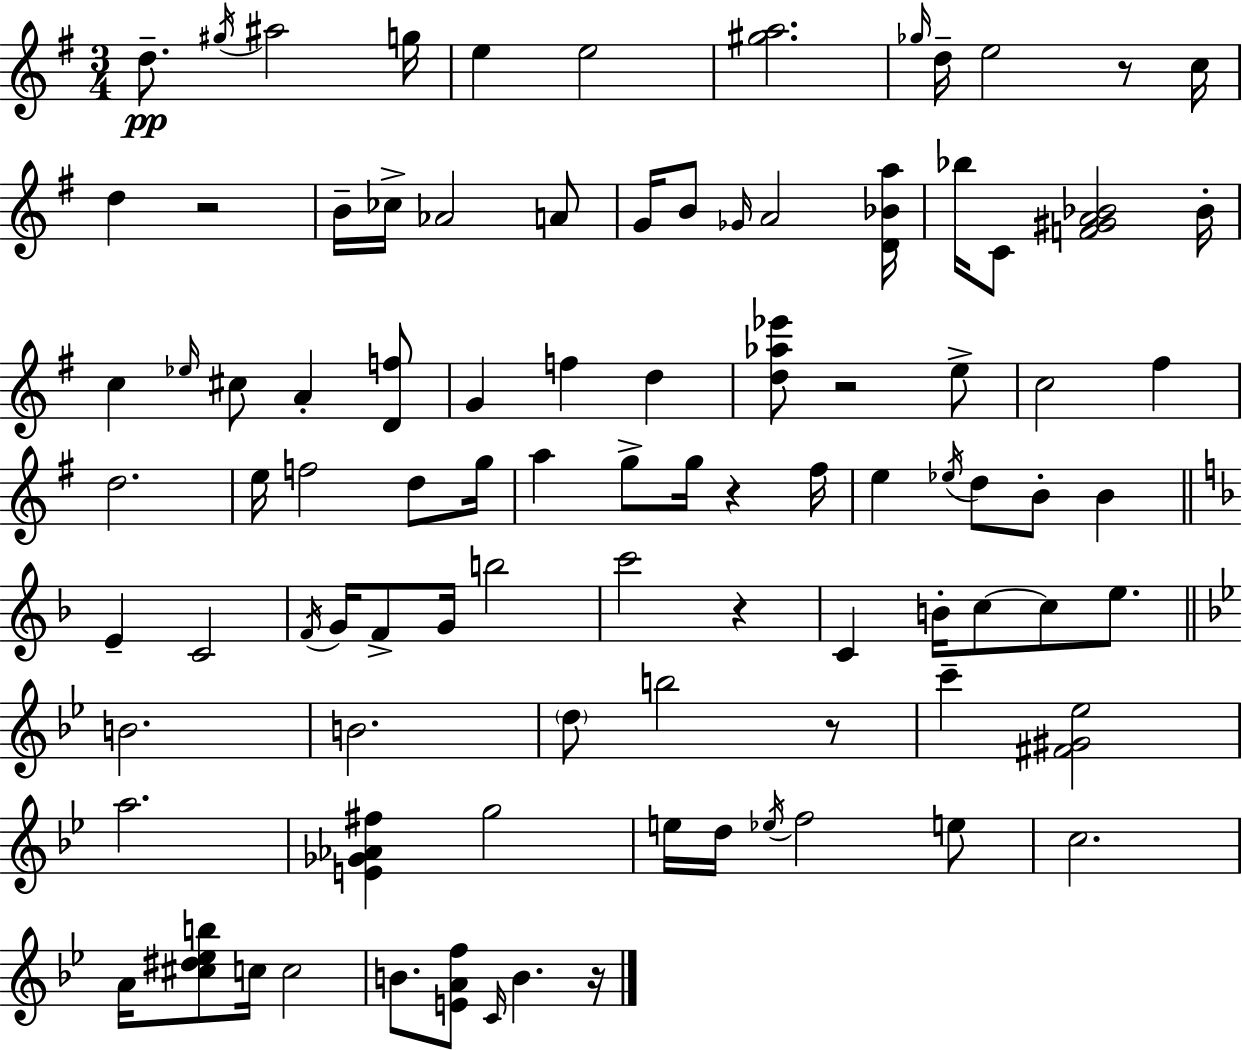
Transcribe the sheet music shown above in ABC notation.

X:1
T:
M:3/4
L:1/8
K:G
!pp!!tenuto!d3/2 {/^g/2} ^a4 =g/2 | e2 e4 | [^ga]6 | {_g/2} !tenuto!d/2 e4 z c/2 |
d2 z4 | !tenuto!B/2 !accent!_c/2 _A4 =A | G/2 B {_G/2} A4 [D_Ba]/2 | _b/2 C [=F^GA_B]4 ._B/2 |
c2 {_e/2} ^c .A2 [D=f] | G2 =f2 d2 | [d_a_e'] z4 !accent!=e | c4 f2 |
d6 | e/2 =f4 d g/2 | a2 !accent!g g/2 z2 f/2 | e2 {/_e/2} d .B B2 ||
K:F
!tenuto!E2 C4 | {/F/2} G/2 !accent!F G/2 =b4 | c'4 z2 | C2 .=B/2 c- c e3/2 ||
K:Bb
=B6 | =B6 | d =b4 z | !tenuto!c'2 [^F^Ge]4 |
a6 | [=E_G_A^f]2 =g4 | =e/2 d/2 {/_e/2} f4 =e | c6 |
A/2 [^c^de=b] =c/2 =c4 | =B3/2 [=EAf] {C/2} =B3 z/2 |]